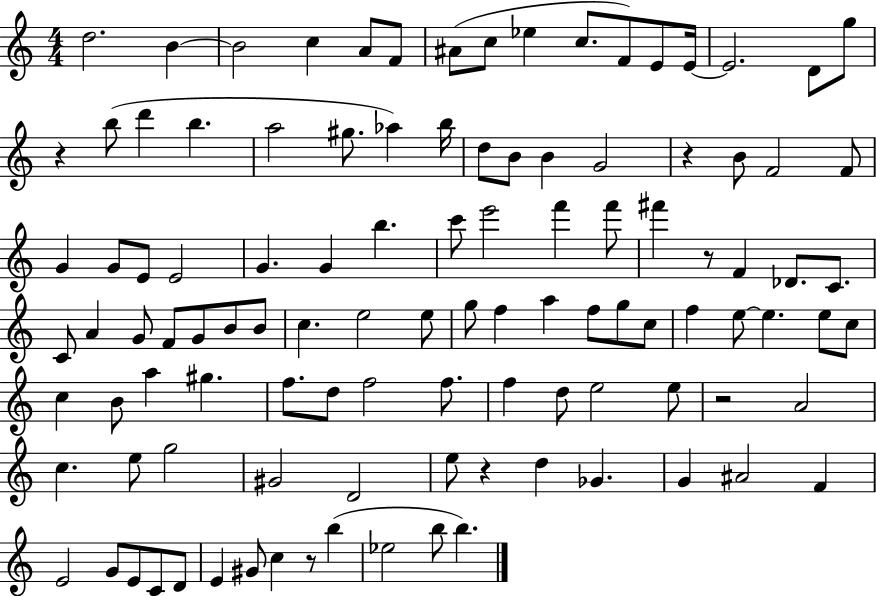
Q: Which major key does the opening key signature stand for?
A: C major